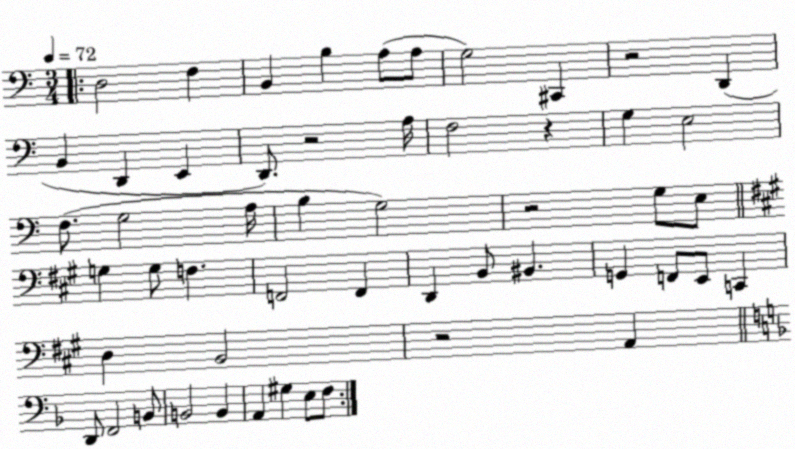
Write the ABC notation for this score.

X:1
T:
M:3/4
L:1/8
Q:1/4=72
K:C clef=bass
|: D,4 F,2 | B,,2 B,2 (A, A, | G,4) ^C,,2 | z4 (D,,2 |
B,,2 D,,2 E,,2 | D,,3/2) z4 A,/2 | F,4 z2 | G,2 E,4 |
(F,3/2 G,4 A,/2 | B,2 G,4) | z4 G, E, ||
K:A clef=bass
=G,2 =G, =F,3 | =F,,4 =F,,2 | D,,2 B,, ^B,,3 | =G,,2 =F,, E,, =C,,2 |
D,2 B,,4 | z4 A,,2 ||
K:Dm clef=bass
D,, F,,4 =B,, | =B,,4 =B,,2 | A,,2 ^G,2 E, F, :|